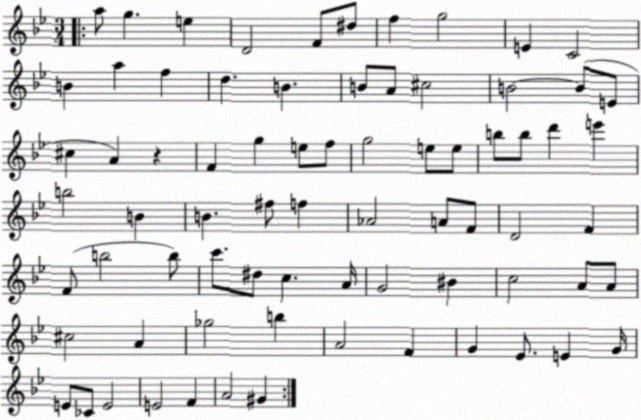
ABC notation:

X:1
T:
M:3/4
L:1/8
K:Bb
|: a g3 =e2 | D4 F ^d | f2 g4 | =E2 C4 |
=B2 a2 f2 | d3 =B3 | =B A ^c4 | =B4- (=B =E |
^c2 A2) z2 | F2 g2 =e f | g4 =e =e | =b =b d'2 =e'2 |
=b4 =B2 | =B3 ^f =f2 | _A4 =A F | D4 F2 |
(F =b4 =b) | c'3/2 ^d c3 A/2 | G4 ^B2 | c4 A A |
^c4 A2 | _g4 =b2 | A4 F2 | G2 E3/2 =E2 G/2 |
=E _C =E4 | =E4 F2 | A4 ^G2 :|